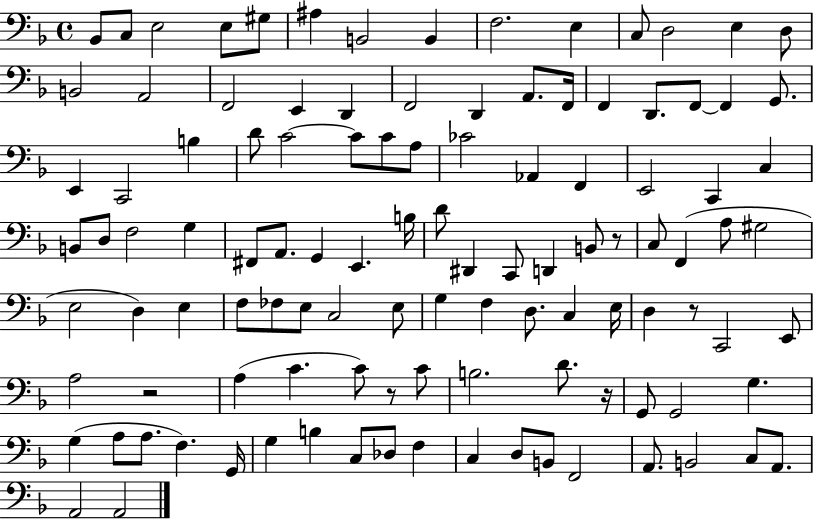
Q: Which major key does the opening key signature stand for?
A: F major